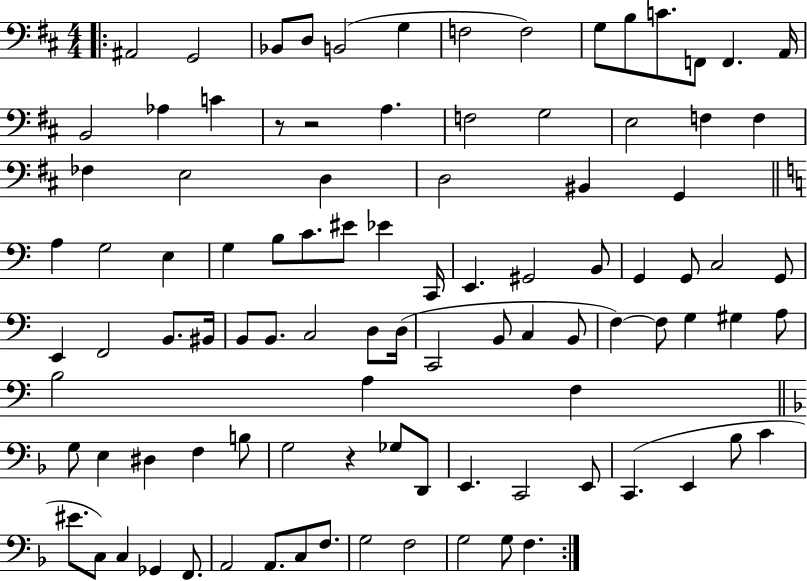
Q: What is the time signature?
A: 4/4